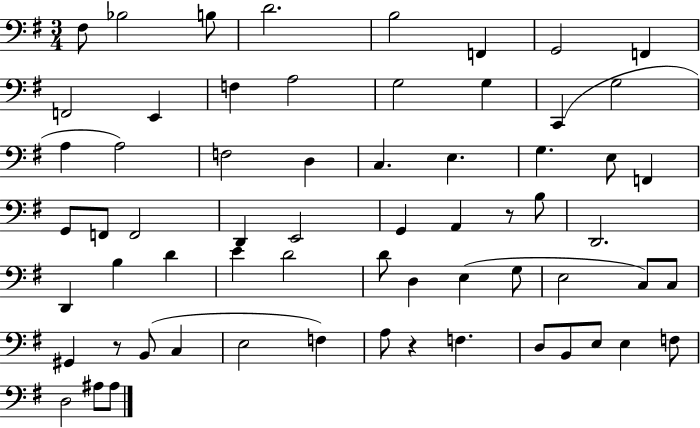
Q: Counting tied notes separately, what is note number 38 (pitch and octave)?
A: E4